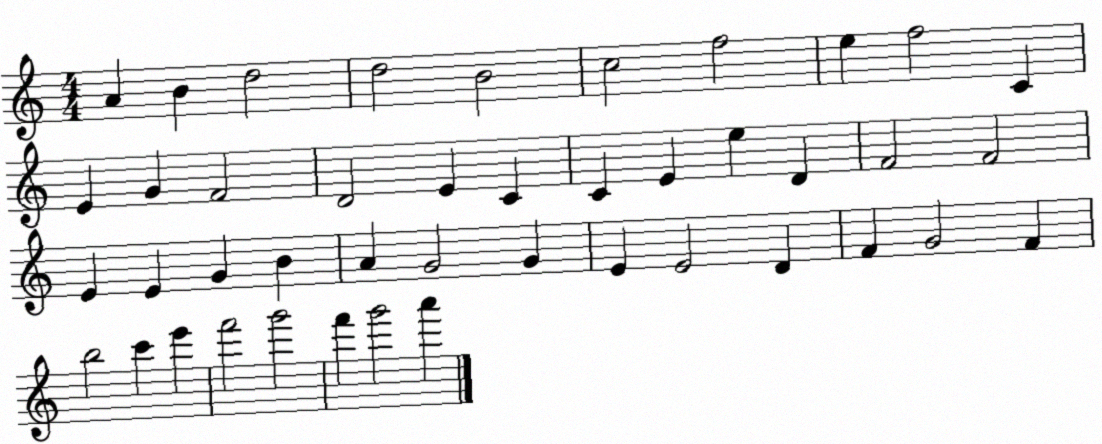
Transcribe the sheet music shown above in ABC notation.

X:1
T:
M:4/4
L:1/8
K:C
A2 B2 d4 | d4 B4 | c4 f4 | e2 f4 C2 |
E2 G2 F4 | D4 E2 C2 | C2 E2 e2 D2 | F4 F4 |
E2 E2 G2 B2 | A2 G4 G2 | E2 E4 D2 | F2 G4 F2 |
b4 c'2 e'2 | f'4 g'4 | f'2 g'4 a'2 |]